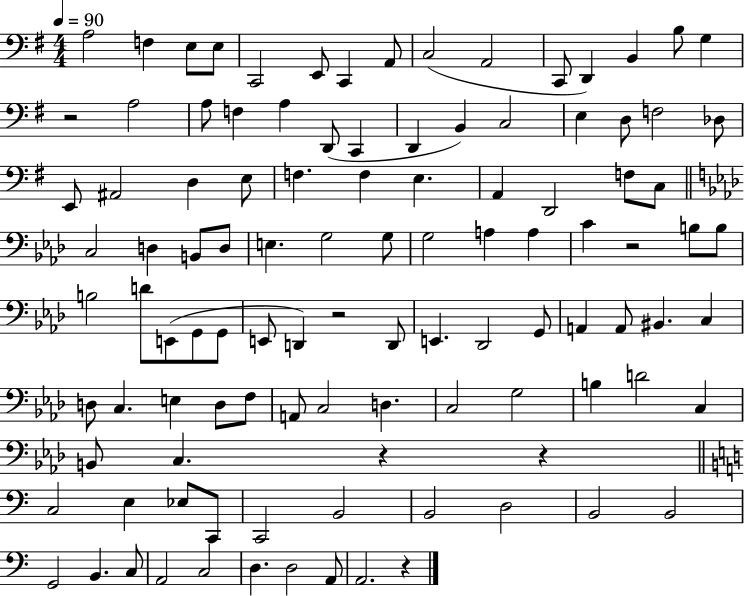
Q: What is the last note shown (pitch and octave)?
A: A2